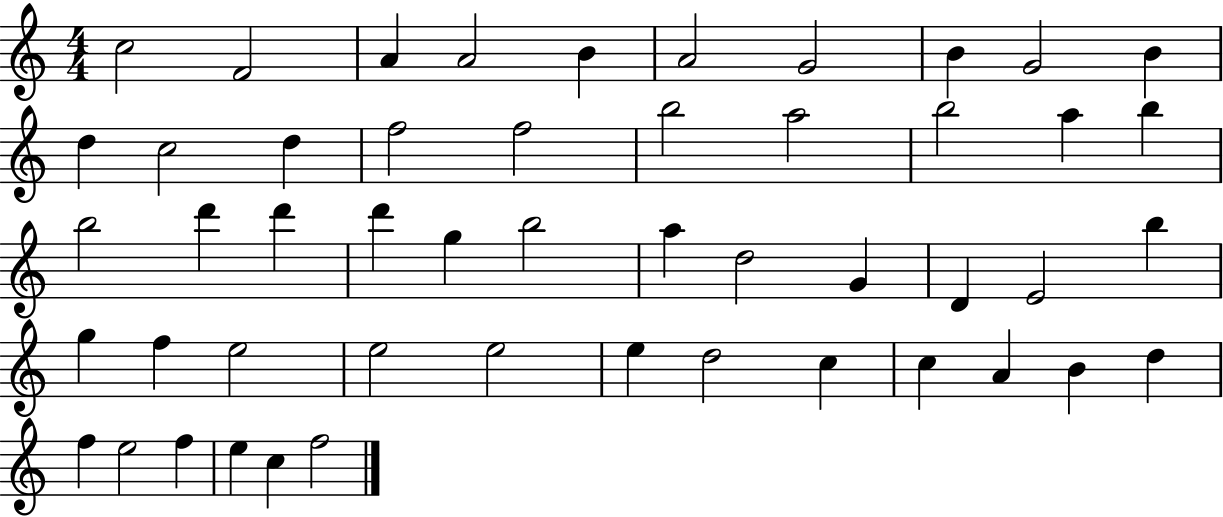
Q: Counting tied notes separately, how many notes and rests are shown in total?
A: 50